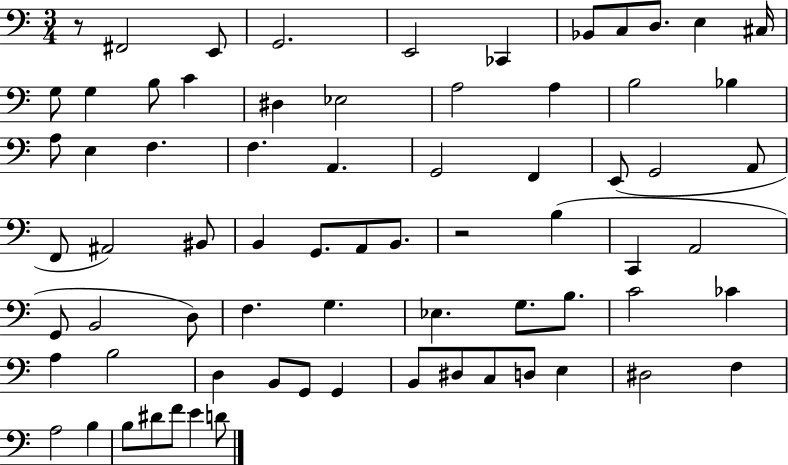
R/e F#2/h E2/e G2/h. E2/h Cb2/q Bb2/e C3/e D3/e. E3/q C#3/s G3/e G3/q B3/e C4/q D#3/q Eb3/h A3/h A3/q B3/h Bb3/q A3/e E3/q F3/q. F3/q. A2/q. G2/h F2/q E2/e G2/h A2/e F2/e A#2/h B#2/e B2/q G2/e. A2/e B2/e. R/h B3/q C2/q A2/h G2/e B2/h D3/e F3/q. G3/q. Eb3/q. G3/e. B3/e. C4/h Cb4/q A3/q B3/h D3/q B2/e G2/e G2/q B2/e D#3/e C3/e D3/e E3/q D#3/h F3/q A3/h B3/q B3/e D#4/e F4/e E4/q D4/e